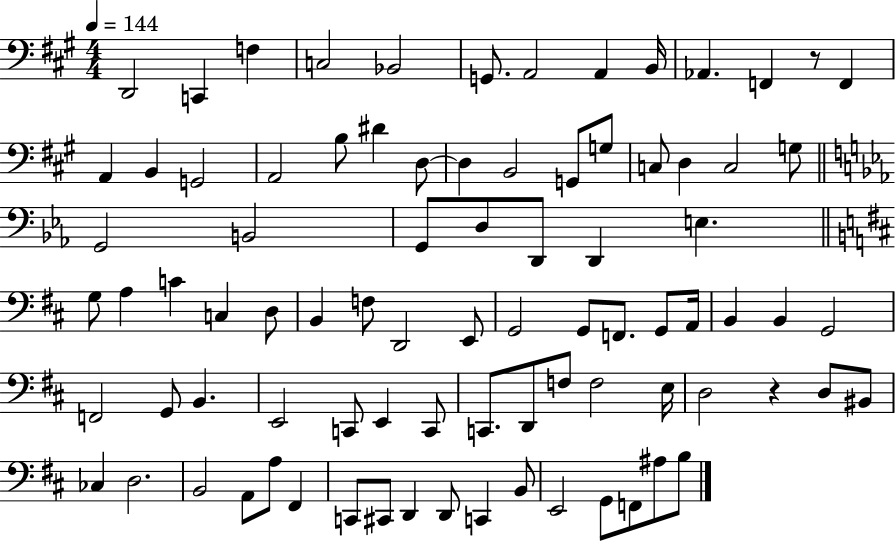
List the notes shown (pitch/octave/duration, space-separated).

D2/h C2/q F3/q C3/h Bb2/h G2/e. A2/h A2/q B2/s Ab2/q. F2/q R/e F2/q A2/q B2/q G2/h A2/h B3/e D#4/q D3/e D3/q B2/h G2/e G3/e C3/e D3/q C3/h G3/e G2/h B2/h G2/e D3/e D2/e D2/q E3/q. G3/e A3/q C4/q C3/q D3/e B2/q F3/e D2/h E2/e G2/h G2/e F2/e. G2/e A2/s B2/q B2/q G2/h F2/h G2/e B2/q. E2/h C2/e E2/q C2/e C2/e. D2/e F3/e F3/h E3/s D3/h R/q D3/e B#2/e Cb3/q D3/h. B2/h A2/e A3/e F#2/q C2/e C#2/e D2/q D2/e C2/q B2/e E2/h G2/e F2/e A#3/e B3/e